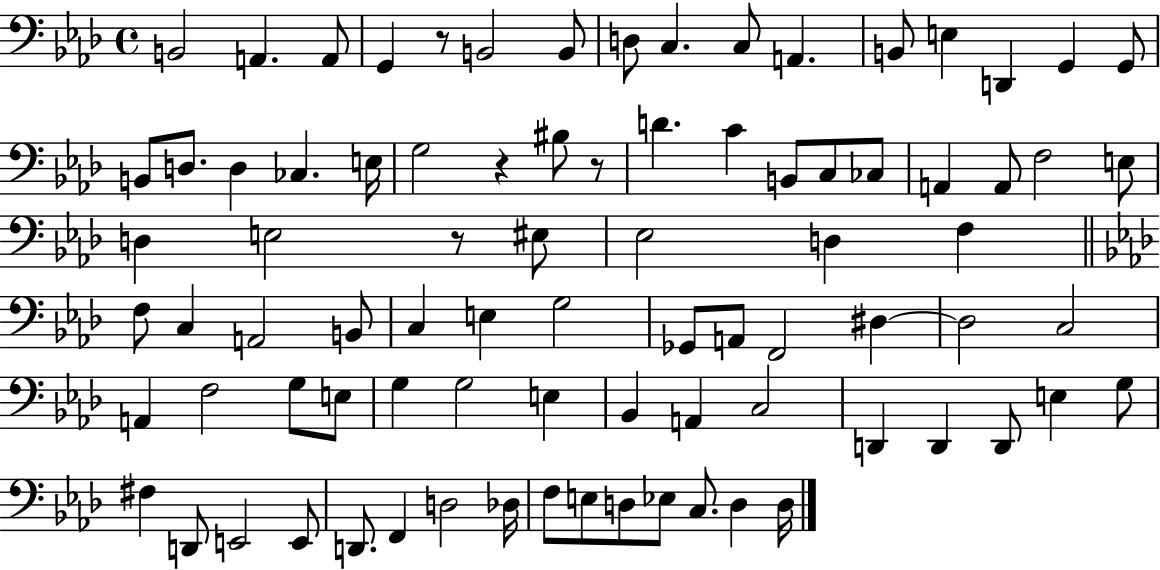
X:1
T:
M:C
L:1/8
K:Ab clef=bass
=B,,4 =A,,3 =A,, | G,,2 z =B,,4 =B,, | =D, C,3 C, =A,,3 | =B,, =E,2 =D,,2 G,,2 G,, |
=B,, =D,3/2 =D,2 _C,3 =E,/2 | G,4 z2 ^B, z | =D3 C2 =B,, C, _C, | =A,,2 =A,, F,4 =E, |
=D,2 =E,4 z ^E, | E,4 =D,2 F,2 ||
K:Ab clef=bass
F, C,2 =A,,4 =B,, | C,2 =E,2 G,4 | _G,, =A,, F,,4 ^D,2- | ^D,4 C,4 |
=A,,2 F,4 G, =E, | G,2 G,4 =E,2 | B,,2 =A,,2 C,4 | =D,,2 =D,,2 =D,, =E,2 G, |
^F,2 =D,, =E,,4 =E,, | =D,,3/2 F,,2 =D,4 _D,/2 | F, =E, =D, _E, C,3/2 =D,2 =D,/2 |]